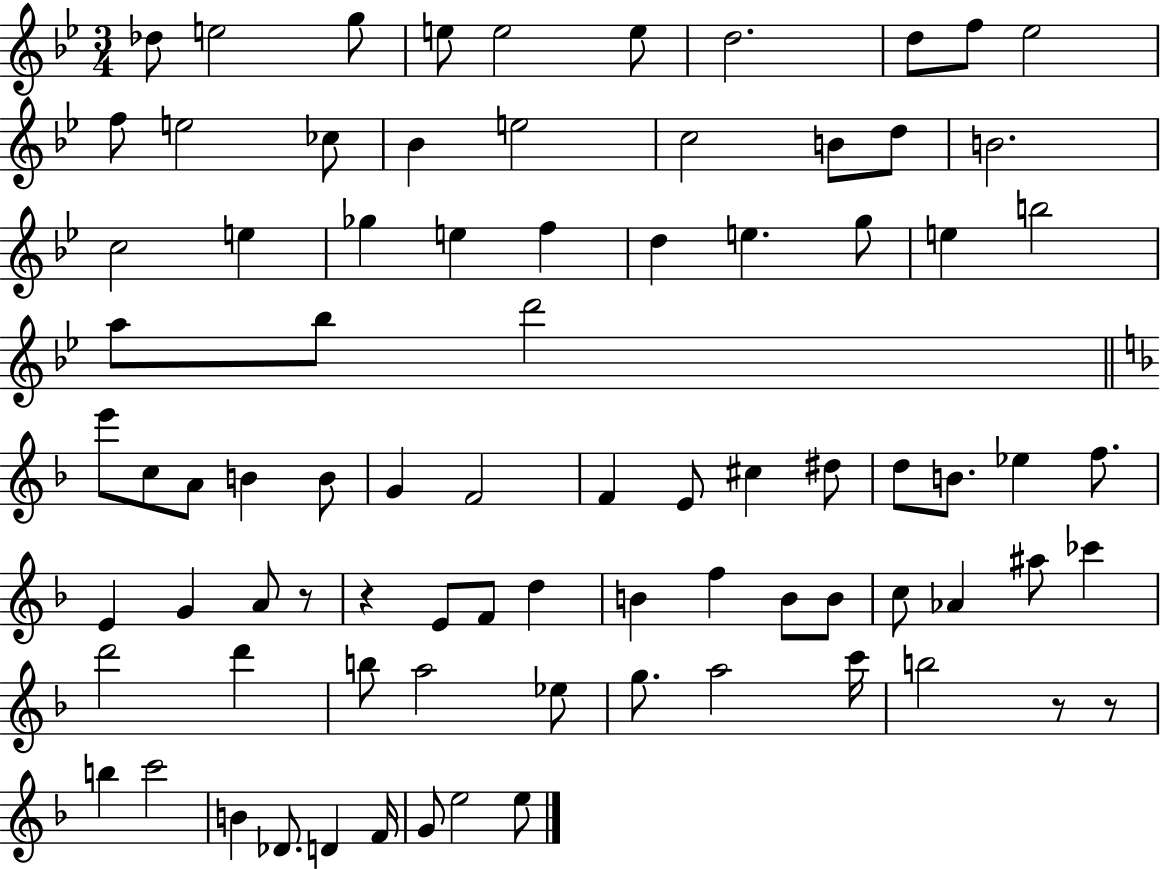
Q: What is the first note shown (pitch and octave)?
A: Db5